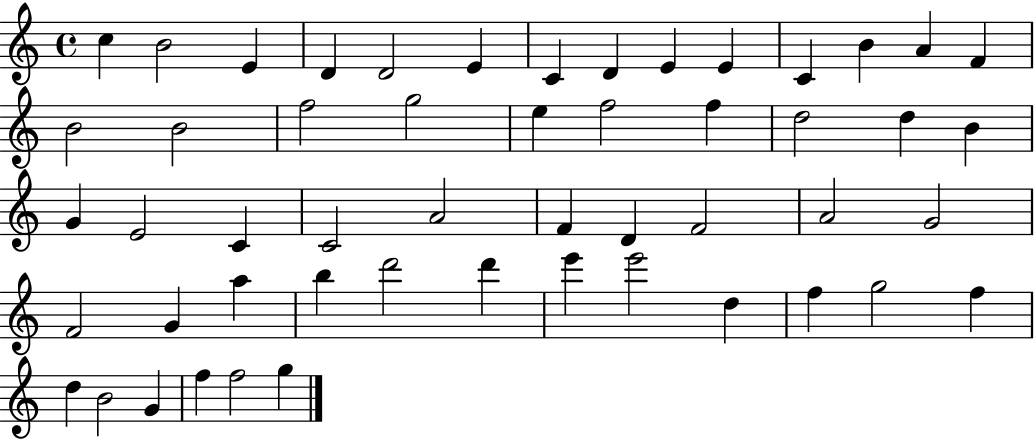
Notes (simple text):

C5/q B4/h E4/q D4/q D4/h E4/q C4/q D4/q E4/q E4/q C4/q B4/q A4/q F4/q B4/h B4/h F5/h G5/h E5/q F5/h F5/q D5/h D5/q B4/q G4/q E4/h C4/q C4/h A4/h F4/q D4/q F4/h A4/h G4/h F4/h G4/q A5/q B5/q D6/h D6/q E6/q E6/h D5/q F5/q G5/h F5/q D5/q B4/h G4/q F5/q F5/h G5/q